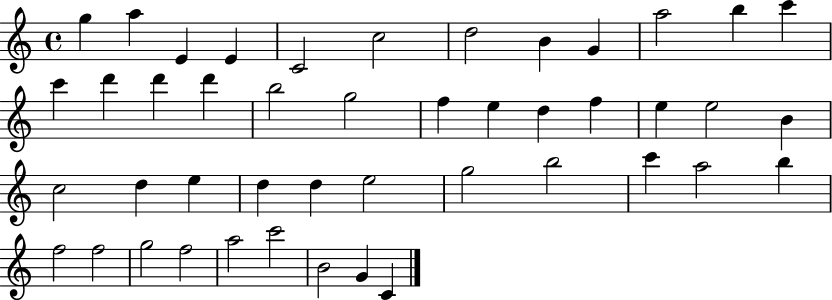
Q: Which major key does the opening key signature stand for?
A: C major